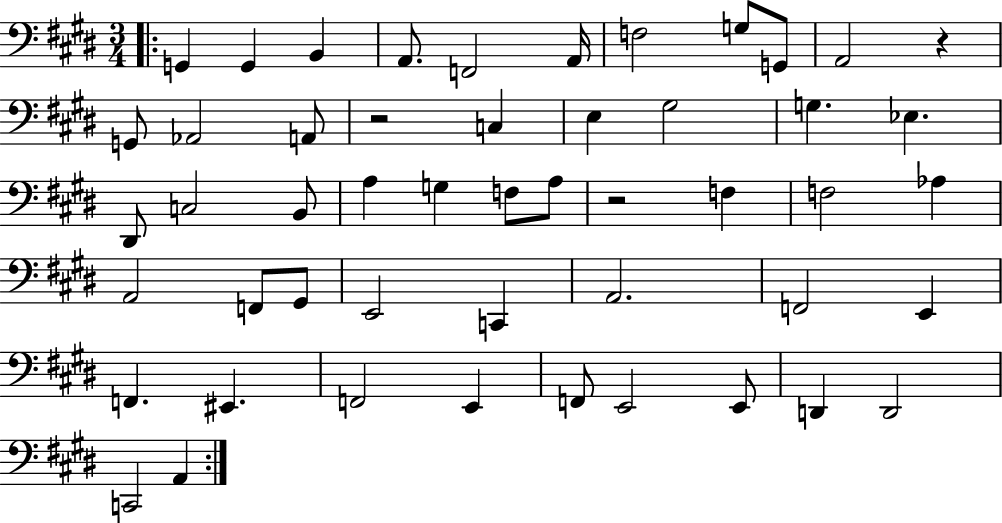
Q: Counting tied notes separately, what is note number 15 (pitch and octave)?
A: E3